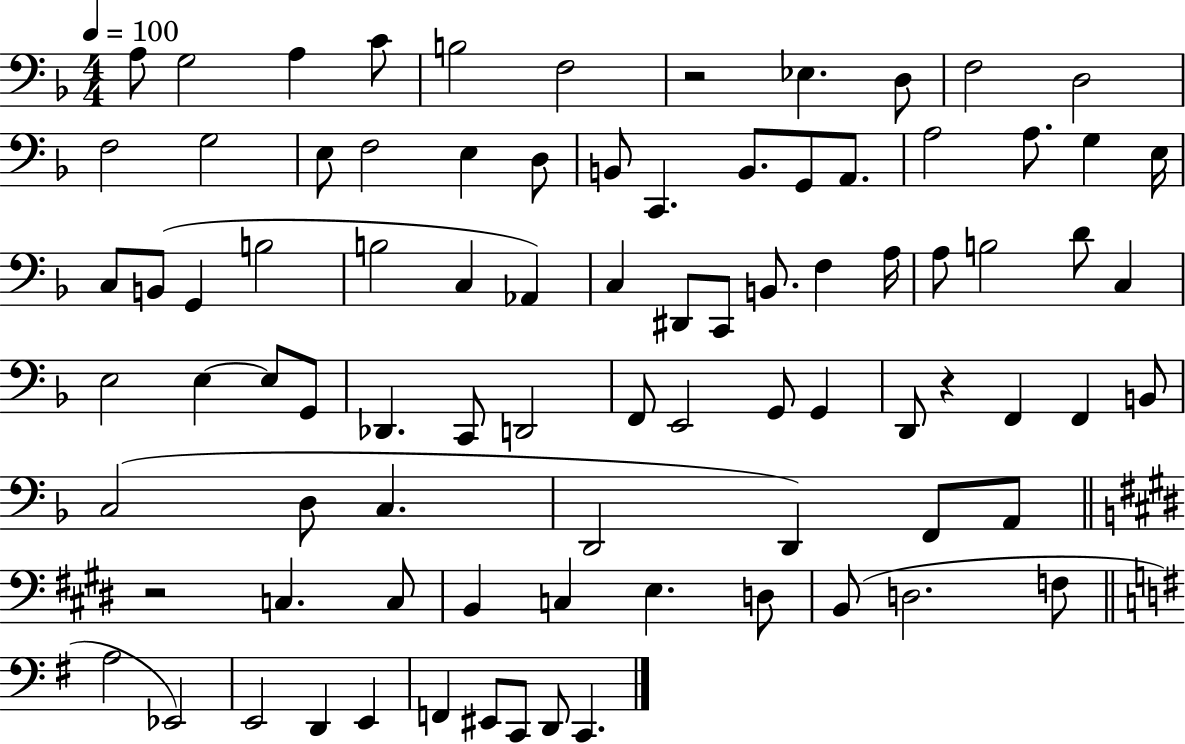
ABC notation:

X:1
T:
M:4/4
L:1/8
Q:1/4=100
K:F clef=bass
A, G,4 A,2 C | =B,4 F,4 | z4 _E,3 D, | F,4 D,4 |
F,4 G,4 | E, F,4 E,2 D, | =B,, C,,3 =B,,3/2 G,, A,,3/2 | A,4 A,3/2 G,2 E,/2 |
C, (=B,, G,,2 =B,4 | =B,4 C,2 _A,,2) | C,2 ^D,, C,, =B,,3/2 F,2 A,/2 | A, =B,4 D C,2 |
E,4 E,2- E, G,, | _D,,3 C,, =D,,4 | F,, E,,4 G,, G,,2 | D,, z2 F,,2 F,,2 =B,, |
(C,4 D, C,3 | D,,4 D,,2) F,, A,, ||
K:E clef=bass
z4 =C,3 =C, | B,,2 =C,2 E,3 =D, | (B,, =D,6 =F, ||
K:Em clef=bass
A,4 _E,,4) | E,,4 D,,2 E,,2 | =F,,2 ^E,, C,, D,, C,,3 |]